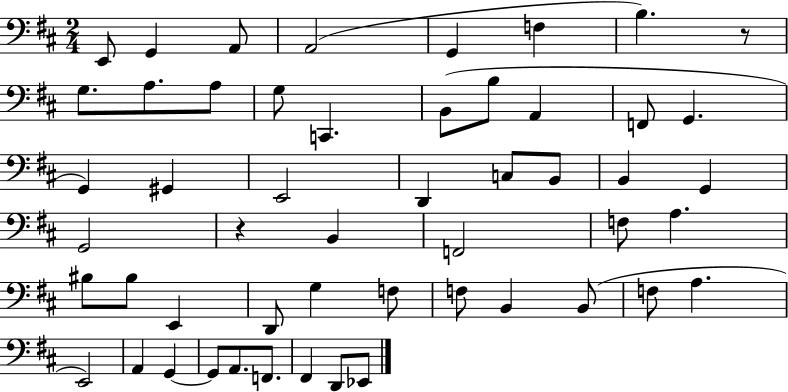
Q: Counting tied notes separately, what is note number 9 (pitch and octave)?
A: A3